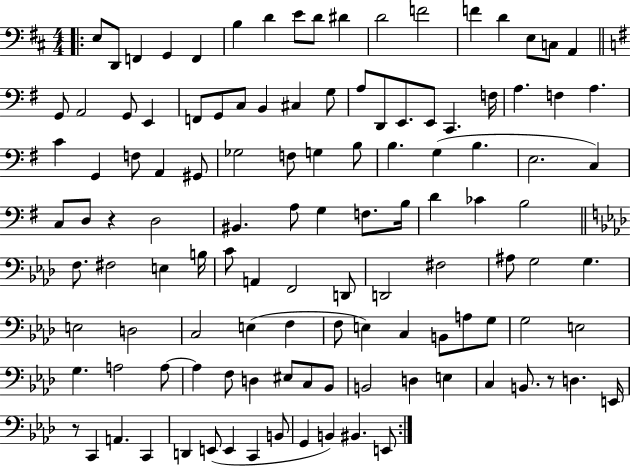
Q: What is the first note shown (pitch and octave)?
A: E3